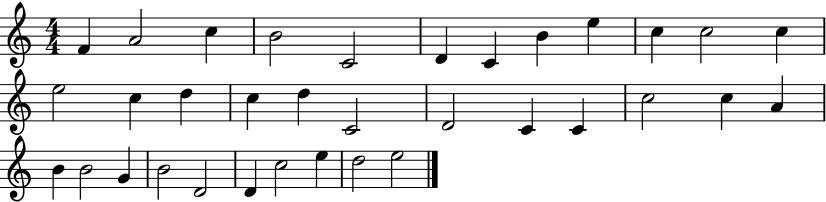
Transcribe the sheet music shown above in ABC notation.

X:1
T:
M:4/4
L:1/8
K:C
F2 A4 c2 | B4 C4 | D2 C2 B2 e2 | c2 c4 c2 |
e4 c2 d2 | c2 d2 C4 | D4 C2 C2 | c4 c2 A2 |
B2 B4 G2 | B4 D4 | D2 c4 e2 | d4 e4 |]